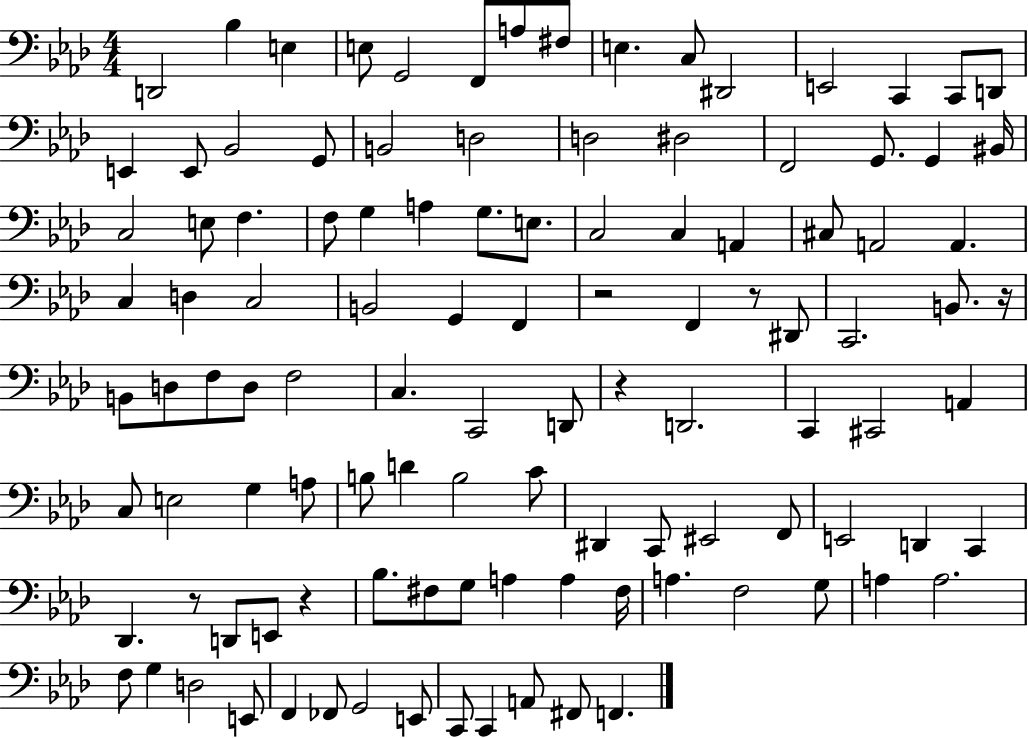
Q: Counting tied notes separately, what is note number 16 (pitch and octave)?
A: E2